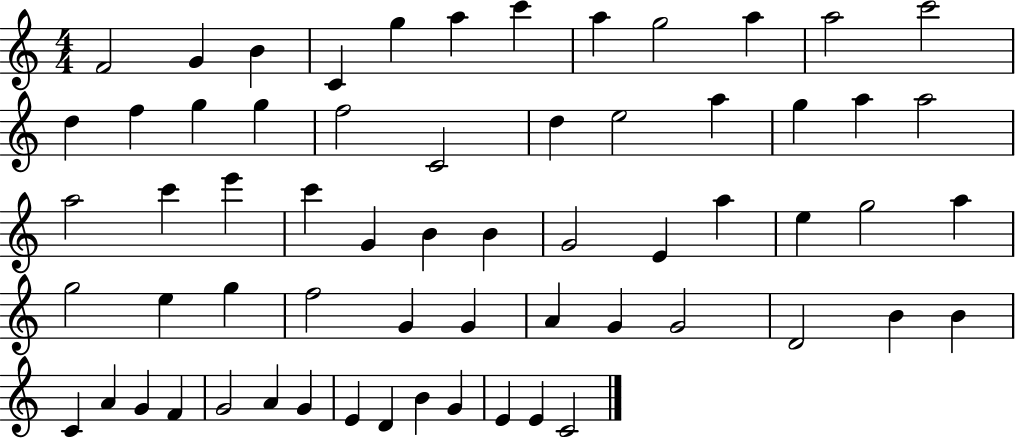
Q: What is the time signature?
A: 4/4